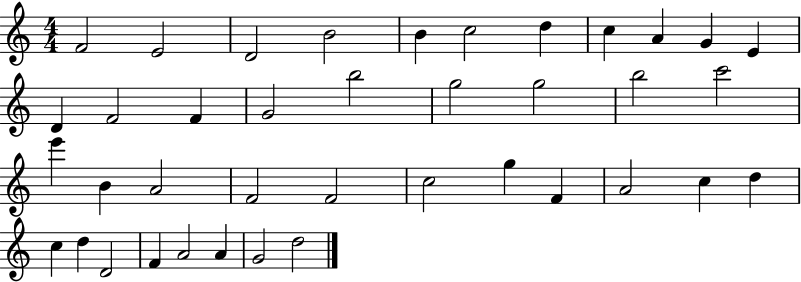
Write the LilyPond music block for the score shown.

{
  \clef treble
  \numericTimeSignature
  \time 4/4
  \key c \major
  f'2 e'2 | d'2 b'2 | b'4 c''2 d''4 | c''4 a'4 g'4 e'4 | \break d'4 f'2 f'4 | g'2 b''2 | g''2 g''2 | b''2 c'''2 | \break e'''4 b'4 a'2 | f'2 f'2 | c''2 g''4 f'4 | a'2 c''4 d''4 | \break c''4 d''4 d'2 | f'4 a'2 a'4 | g'2 d''2 | \bar "|."
}